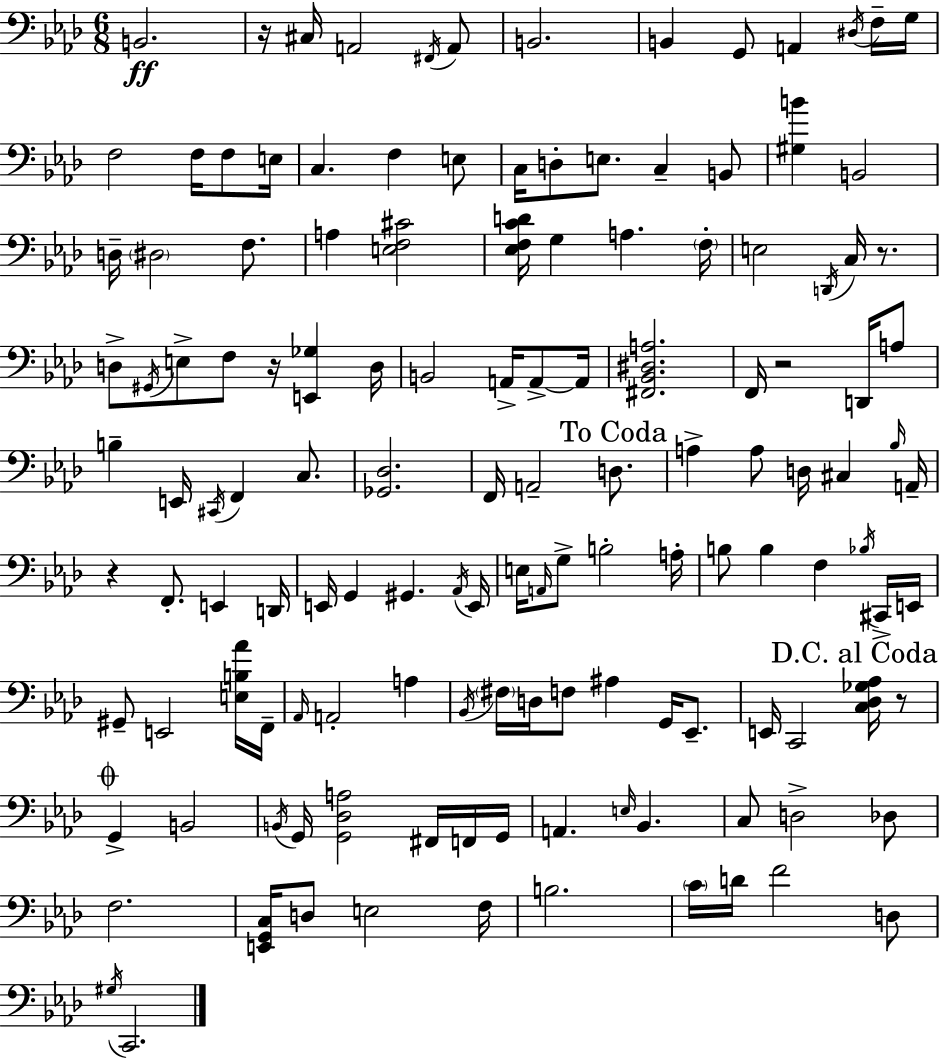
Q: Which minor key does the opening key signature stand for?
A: F minor